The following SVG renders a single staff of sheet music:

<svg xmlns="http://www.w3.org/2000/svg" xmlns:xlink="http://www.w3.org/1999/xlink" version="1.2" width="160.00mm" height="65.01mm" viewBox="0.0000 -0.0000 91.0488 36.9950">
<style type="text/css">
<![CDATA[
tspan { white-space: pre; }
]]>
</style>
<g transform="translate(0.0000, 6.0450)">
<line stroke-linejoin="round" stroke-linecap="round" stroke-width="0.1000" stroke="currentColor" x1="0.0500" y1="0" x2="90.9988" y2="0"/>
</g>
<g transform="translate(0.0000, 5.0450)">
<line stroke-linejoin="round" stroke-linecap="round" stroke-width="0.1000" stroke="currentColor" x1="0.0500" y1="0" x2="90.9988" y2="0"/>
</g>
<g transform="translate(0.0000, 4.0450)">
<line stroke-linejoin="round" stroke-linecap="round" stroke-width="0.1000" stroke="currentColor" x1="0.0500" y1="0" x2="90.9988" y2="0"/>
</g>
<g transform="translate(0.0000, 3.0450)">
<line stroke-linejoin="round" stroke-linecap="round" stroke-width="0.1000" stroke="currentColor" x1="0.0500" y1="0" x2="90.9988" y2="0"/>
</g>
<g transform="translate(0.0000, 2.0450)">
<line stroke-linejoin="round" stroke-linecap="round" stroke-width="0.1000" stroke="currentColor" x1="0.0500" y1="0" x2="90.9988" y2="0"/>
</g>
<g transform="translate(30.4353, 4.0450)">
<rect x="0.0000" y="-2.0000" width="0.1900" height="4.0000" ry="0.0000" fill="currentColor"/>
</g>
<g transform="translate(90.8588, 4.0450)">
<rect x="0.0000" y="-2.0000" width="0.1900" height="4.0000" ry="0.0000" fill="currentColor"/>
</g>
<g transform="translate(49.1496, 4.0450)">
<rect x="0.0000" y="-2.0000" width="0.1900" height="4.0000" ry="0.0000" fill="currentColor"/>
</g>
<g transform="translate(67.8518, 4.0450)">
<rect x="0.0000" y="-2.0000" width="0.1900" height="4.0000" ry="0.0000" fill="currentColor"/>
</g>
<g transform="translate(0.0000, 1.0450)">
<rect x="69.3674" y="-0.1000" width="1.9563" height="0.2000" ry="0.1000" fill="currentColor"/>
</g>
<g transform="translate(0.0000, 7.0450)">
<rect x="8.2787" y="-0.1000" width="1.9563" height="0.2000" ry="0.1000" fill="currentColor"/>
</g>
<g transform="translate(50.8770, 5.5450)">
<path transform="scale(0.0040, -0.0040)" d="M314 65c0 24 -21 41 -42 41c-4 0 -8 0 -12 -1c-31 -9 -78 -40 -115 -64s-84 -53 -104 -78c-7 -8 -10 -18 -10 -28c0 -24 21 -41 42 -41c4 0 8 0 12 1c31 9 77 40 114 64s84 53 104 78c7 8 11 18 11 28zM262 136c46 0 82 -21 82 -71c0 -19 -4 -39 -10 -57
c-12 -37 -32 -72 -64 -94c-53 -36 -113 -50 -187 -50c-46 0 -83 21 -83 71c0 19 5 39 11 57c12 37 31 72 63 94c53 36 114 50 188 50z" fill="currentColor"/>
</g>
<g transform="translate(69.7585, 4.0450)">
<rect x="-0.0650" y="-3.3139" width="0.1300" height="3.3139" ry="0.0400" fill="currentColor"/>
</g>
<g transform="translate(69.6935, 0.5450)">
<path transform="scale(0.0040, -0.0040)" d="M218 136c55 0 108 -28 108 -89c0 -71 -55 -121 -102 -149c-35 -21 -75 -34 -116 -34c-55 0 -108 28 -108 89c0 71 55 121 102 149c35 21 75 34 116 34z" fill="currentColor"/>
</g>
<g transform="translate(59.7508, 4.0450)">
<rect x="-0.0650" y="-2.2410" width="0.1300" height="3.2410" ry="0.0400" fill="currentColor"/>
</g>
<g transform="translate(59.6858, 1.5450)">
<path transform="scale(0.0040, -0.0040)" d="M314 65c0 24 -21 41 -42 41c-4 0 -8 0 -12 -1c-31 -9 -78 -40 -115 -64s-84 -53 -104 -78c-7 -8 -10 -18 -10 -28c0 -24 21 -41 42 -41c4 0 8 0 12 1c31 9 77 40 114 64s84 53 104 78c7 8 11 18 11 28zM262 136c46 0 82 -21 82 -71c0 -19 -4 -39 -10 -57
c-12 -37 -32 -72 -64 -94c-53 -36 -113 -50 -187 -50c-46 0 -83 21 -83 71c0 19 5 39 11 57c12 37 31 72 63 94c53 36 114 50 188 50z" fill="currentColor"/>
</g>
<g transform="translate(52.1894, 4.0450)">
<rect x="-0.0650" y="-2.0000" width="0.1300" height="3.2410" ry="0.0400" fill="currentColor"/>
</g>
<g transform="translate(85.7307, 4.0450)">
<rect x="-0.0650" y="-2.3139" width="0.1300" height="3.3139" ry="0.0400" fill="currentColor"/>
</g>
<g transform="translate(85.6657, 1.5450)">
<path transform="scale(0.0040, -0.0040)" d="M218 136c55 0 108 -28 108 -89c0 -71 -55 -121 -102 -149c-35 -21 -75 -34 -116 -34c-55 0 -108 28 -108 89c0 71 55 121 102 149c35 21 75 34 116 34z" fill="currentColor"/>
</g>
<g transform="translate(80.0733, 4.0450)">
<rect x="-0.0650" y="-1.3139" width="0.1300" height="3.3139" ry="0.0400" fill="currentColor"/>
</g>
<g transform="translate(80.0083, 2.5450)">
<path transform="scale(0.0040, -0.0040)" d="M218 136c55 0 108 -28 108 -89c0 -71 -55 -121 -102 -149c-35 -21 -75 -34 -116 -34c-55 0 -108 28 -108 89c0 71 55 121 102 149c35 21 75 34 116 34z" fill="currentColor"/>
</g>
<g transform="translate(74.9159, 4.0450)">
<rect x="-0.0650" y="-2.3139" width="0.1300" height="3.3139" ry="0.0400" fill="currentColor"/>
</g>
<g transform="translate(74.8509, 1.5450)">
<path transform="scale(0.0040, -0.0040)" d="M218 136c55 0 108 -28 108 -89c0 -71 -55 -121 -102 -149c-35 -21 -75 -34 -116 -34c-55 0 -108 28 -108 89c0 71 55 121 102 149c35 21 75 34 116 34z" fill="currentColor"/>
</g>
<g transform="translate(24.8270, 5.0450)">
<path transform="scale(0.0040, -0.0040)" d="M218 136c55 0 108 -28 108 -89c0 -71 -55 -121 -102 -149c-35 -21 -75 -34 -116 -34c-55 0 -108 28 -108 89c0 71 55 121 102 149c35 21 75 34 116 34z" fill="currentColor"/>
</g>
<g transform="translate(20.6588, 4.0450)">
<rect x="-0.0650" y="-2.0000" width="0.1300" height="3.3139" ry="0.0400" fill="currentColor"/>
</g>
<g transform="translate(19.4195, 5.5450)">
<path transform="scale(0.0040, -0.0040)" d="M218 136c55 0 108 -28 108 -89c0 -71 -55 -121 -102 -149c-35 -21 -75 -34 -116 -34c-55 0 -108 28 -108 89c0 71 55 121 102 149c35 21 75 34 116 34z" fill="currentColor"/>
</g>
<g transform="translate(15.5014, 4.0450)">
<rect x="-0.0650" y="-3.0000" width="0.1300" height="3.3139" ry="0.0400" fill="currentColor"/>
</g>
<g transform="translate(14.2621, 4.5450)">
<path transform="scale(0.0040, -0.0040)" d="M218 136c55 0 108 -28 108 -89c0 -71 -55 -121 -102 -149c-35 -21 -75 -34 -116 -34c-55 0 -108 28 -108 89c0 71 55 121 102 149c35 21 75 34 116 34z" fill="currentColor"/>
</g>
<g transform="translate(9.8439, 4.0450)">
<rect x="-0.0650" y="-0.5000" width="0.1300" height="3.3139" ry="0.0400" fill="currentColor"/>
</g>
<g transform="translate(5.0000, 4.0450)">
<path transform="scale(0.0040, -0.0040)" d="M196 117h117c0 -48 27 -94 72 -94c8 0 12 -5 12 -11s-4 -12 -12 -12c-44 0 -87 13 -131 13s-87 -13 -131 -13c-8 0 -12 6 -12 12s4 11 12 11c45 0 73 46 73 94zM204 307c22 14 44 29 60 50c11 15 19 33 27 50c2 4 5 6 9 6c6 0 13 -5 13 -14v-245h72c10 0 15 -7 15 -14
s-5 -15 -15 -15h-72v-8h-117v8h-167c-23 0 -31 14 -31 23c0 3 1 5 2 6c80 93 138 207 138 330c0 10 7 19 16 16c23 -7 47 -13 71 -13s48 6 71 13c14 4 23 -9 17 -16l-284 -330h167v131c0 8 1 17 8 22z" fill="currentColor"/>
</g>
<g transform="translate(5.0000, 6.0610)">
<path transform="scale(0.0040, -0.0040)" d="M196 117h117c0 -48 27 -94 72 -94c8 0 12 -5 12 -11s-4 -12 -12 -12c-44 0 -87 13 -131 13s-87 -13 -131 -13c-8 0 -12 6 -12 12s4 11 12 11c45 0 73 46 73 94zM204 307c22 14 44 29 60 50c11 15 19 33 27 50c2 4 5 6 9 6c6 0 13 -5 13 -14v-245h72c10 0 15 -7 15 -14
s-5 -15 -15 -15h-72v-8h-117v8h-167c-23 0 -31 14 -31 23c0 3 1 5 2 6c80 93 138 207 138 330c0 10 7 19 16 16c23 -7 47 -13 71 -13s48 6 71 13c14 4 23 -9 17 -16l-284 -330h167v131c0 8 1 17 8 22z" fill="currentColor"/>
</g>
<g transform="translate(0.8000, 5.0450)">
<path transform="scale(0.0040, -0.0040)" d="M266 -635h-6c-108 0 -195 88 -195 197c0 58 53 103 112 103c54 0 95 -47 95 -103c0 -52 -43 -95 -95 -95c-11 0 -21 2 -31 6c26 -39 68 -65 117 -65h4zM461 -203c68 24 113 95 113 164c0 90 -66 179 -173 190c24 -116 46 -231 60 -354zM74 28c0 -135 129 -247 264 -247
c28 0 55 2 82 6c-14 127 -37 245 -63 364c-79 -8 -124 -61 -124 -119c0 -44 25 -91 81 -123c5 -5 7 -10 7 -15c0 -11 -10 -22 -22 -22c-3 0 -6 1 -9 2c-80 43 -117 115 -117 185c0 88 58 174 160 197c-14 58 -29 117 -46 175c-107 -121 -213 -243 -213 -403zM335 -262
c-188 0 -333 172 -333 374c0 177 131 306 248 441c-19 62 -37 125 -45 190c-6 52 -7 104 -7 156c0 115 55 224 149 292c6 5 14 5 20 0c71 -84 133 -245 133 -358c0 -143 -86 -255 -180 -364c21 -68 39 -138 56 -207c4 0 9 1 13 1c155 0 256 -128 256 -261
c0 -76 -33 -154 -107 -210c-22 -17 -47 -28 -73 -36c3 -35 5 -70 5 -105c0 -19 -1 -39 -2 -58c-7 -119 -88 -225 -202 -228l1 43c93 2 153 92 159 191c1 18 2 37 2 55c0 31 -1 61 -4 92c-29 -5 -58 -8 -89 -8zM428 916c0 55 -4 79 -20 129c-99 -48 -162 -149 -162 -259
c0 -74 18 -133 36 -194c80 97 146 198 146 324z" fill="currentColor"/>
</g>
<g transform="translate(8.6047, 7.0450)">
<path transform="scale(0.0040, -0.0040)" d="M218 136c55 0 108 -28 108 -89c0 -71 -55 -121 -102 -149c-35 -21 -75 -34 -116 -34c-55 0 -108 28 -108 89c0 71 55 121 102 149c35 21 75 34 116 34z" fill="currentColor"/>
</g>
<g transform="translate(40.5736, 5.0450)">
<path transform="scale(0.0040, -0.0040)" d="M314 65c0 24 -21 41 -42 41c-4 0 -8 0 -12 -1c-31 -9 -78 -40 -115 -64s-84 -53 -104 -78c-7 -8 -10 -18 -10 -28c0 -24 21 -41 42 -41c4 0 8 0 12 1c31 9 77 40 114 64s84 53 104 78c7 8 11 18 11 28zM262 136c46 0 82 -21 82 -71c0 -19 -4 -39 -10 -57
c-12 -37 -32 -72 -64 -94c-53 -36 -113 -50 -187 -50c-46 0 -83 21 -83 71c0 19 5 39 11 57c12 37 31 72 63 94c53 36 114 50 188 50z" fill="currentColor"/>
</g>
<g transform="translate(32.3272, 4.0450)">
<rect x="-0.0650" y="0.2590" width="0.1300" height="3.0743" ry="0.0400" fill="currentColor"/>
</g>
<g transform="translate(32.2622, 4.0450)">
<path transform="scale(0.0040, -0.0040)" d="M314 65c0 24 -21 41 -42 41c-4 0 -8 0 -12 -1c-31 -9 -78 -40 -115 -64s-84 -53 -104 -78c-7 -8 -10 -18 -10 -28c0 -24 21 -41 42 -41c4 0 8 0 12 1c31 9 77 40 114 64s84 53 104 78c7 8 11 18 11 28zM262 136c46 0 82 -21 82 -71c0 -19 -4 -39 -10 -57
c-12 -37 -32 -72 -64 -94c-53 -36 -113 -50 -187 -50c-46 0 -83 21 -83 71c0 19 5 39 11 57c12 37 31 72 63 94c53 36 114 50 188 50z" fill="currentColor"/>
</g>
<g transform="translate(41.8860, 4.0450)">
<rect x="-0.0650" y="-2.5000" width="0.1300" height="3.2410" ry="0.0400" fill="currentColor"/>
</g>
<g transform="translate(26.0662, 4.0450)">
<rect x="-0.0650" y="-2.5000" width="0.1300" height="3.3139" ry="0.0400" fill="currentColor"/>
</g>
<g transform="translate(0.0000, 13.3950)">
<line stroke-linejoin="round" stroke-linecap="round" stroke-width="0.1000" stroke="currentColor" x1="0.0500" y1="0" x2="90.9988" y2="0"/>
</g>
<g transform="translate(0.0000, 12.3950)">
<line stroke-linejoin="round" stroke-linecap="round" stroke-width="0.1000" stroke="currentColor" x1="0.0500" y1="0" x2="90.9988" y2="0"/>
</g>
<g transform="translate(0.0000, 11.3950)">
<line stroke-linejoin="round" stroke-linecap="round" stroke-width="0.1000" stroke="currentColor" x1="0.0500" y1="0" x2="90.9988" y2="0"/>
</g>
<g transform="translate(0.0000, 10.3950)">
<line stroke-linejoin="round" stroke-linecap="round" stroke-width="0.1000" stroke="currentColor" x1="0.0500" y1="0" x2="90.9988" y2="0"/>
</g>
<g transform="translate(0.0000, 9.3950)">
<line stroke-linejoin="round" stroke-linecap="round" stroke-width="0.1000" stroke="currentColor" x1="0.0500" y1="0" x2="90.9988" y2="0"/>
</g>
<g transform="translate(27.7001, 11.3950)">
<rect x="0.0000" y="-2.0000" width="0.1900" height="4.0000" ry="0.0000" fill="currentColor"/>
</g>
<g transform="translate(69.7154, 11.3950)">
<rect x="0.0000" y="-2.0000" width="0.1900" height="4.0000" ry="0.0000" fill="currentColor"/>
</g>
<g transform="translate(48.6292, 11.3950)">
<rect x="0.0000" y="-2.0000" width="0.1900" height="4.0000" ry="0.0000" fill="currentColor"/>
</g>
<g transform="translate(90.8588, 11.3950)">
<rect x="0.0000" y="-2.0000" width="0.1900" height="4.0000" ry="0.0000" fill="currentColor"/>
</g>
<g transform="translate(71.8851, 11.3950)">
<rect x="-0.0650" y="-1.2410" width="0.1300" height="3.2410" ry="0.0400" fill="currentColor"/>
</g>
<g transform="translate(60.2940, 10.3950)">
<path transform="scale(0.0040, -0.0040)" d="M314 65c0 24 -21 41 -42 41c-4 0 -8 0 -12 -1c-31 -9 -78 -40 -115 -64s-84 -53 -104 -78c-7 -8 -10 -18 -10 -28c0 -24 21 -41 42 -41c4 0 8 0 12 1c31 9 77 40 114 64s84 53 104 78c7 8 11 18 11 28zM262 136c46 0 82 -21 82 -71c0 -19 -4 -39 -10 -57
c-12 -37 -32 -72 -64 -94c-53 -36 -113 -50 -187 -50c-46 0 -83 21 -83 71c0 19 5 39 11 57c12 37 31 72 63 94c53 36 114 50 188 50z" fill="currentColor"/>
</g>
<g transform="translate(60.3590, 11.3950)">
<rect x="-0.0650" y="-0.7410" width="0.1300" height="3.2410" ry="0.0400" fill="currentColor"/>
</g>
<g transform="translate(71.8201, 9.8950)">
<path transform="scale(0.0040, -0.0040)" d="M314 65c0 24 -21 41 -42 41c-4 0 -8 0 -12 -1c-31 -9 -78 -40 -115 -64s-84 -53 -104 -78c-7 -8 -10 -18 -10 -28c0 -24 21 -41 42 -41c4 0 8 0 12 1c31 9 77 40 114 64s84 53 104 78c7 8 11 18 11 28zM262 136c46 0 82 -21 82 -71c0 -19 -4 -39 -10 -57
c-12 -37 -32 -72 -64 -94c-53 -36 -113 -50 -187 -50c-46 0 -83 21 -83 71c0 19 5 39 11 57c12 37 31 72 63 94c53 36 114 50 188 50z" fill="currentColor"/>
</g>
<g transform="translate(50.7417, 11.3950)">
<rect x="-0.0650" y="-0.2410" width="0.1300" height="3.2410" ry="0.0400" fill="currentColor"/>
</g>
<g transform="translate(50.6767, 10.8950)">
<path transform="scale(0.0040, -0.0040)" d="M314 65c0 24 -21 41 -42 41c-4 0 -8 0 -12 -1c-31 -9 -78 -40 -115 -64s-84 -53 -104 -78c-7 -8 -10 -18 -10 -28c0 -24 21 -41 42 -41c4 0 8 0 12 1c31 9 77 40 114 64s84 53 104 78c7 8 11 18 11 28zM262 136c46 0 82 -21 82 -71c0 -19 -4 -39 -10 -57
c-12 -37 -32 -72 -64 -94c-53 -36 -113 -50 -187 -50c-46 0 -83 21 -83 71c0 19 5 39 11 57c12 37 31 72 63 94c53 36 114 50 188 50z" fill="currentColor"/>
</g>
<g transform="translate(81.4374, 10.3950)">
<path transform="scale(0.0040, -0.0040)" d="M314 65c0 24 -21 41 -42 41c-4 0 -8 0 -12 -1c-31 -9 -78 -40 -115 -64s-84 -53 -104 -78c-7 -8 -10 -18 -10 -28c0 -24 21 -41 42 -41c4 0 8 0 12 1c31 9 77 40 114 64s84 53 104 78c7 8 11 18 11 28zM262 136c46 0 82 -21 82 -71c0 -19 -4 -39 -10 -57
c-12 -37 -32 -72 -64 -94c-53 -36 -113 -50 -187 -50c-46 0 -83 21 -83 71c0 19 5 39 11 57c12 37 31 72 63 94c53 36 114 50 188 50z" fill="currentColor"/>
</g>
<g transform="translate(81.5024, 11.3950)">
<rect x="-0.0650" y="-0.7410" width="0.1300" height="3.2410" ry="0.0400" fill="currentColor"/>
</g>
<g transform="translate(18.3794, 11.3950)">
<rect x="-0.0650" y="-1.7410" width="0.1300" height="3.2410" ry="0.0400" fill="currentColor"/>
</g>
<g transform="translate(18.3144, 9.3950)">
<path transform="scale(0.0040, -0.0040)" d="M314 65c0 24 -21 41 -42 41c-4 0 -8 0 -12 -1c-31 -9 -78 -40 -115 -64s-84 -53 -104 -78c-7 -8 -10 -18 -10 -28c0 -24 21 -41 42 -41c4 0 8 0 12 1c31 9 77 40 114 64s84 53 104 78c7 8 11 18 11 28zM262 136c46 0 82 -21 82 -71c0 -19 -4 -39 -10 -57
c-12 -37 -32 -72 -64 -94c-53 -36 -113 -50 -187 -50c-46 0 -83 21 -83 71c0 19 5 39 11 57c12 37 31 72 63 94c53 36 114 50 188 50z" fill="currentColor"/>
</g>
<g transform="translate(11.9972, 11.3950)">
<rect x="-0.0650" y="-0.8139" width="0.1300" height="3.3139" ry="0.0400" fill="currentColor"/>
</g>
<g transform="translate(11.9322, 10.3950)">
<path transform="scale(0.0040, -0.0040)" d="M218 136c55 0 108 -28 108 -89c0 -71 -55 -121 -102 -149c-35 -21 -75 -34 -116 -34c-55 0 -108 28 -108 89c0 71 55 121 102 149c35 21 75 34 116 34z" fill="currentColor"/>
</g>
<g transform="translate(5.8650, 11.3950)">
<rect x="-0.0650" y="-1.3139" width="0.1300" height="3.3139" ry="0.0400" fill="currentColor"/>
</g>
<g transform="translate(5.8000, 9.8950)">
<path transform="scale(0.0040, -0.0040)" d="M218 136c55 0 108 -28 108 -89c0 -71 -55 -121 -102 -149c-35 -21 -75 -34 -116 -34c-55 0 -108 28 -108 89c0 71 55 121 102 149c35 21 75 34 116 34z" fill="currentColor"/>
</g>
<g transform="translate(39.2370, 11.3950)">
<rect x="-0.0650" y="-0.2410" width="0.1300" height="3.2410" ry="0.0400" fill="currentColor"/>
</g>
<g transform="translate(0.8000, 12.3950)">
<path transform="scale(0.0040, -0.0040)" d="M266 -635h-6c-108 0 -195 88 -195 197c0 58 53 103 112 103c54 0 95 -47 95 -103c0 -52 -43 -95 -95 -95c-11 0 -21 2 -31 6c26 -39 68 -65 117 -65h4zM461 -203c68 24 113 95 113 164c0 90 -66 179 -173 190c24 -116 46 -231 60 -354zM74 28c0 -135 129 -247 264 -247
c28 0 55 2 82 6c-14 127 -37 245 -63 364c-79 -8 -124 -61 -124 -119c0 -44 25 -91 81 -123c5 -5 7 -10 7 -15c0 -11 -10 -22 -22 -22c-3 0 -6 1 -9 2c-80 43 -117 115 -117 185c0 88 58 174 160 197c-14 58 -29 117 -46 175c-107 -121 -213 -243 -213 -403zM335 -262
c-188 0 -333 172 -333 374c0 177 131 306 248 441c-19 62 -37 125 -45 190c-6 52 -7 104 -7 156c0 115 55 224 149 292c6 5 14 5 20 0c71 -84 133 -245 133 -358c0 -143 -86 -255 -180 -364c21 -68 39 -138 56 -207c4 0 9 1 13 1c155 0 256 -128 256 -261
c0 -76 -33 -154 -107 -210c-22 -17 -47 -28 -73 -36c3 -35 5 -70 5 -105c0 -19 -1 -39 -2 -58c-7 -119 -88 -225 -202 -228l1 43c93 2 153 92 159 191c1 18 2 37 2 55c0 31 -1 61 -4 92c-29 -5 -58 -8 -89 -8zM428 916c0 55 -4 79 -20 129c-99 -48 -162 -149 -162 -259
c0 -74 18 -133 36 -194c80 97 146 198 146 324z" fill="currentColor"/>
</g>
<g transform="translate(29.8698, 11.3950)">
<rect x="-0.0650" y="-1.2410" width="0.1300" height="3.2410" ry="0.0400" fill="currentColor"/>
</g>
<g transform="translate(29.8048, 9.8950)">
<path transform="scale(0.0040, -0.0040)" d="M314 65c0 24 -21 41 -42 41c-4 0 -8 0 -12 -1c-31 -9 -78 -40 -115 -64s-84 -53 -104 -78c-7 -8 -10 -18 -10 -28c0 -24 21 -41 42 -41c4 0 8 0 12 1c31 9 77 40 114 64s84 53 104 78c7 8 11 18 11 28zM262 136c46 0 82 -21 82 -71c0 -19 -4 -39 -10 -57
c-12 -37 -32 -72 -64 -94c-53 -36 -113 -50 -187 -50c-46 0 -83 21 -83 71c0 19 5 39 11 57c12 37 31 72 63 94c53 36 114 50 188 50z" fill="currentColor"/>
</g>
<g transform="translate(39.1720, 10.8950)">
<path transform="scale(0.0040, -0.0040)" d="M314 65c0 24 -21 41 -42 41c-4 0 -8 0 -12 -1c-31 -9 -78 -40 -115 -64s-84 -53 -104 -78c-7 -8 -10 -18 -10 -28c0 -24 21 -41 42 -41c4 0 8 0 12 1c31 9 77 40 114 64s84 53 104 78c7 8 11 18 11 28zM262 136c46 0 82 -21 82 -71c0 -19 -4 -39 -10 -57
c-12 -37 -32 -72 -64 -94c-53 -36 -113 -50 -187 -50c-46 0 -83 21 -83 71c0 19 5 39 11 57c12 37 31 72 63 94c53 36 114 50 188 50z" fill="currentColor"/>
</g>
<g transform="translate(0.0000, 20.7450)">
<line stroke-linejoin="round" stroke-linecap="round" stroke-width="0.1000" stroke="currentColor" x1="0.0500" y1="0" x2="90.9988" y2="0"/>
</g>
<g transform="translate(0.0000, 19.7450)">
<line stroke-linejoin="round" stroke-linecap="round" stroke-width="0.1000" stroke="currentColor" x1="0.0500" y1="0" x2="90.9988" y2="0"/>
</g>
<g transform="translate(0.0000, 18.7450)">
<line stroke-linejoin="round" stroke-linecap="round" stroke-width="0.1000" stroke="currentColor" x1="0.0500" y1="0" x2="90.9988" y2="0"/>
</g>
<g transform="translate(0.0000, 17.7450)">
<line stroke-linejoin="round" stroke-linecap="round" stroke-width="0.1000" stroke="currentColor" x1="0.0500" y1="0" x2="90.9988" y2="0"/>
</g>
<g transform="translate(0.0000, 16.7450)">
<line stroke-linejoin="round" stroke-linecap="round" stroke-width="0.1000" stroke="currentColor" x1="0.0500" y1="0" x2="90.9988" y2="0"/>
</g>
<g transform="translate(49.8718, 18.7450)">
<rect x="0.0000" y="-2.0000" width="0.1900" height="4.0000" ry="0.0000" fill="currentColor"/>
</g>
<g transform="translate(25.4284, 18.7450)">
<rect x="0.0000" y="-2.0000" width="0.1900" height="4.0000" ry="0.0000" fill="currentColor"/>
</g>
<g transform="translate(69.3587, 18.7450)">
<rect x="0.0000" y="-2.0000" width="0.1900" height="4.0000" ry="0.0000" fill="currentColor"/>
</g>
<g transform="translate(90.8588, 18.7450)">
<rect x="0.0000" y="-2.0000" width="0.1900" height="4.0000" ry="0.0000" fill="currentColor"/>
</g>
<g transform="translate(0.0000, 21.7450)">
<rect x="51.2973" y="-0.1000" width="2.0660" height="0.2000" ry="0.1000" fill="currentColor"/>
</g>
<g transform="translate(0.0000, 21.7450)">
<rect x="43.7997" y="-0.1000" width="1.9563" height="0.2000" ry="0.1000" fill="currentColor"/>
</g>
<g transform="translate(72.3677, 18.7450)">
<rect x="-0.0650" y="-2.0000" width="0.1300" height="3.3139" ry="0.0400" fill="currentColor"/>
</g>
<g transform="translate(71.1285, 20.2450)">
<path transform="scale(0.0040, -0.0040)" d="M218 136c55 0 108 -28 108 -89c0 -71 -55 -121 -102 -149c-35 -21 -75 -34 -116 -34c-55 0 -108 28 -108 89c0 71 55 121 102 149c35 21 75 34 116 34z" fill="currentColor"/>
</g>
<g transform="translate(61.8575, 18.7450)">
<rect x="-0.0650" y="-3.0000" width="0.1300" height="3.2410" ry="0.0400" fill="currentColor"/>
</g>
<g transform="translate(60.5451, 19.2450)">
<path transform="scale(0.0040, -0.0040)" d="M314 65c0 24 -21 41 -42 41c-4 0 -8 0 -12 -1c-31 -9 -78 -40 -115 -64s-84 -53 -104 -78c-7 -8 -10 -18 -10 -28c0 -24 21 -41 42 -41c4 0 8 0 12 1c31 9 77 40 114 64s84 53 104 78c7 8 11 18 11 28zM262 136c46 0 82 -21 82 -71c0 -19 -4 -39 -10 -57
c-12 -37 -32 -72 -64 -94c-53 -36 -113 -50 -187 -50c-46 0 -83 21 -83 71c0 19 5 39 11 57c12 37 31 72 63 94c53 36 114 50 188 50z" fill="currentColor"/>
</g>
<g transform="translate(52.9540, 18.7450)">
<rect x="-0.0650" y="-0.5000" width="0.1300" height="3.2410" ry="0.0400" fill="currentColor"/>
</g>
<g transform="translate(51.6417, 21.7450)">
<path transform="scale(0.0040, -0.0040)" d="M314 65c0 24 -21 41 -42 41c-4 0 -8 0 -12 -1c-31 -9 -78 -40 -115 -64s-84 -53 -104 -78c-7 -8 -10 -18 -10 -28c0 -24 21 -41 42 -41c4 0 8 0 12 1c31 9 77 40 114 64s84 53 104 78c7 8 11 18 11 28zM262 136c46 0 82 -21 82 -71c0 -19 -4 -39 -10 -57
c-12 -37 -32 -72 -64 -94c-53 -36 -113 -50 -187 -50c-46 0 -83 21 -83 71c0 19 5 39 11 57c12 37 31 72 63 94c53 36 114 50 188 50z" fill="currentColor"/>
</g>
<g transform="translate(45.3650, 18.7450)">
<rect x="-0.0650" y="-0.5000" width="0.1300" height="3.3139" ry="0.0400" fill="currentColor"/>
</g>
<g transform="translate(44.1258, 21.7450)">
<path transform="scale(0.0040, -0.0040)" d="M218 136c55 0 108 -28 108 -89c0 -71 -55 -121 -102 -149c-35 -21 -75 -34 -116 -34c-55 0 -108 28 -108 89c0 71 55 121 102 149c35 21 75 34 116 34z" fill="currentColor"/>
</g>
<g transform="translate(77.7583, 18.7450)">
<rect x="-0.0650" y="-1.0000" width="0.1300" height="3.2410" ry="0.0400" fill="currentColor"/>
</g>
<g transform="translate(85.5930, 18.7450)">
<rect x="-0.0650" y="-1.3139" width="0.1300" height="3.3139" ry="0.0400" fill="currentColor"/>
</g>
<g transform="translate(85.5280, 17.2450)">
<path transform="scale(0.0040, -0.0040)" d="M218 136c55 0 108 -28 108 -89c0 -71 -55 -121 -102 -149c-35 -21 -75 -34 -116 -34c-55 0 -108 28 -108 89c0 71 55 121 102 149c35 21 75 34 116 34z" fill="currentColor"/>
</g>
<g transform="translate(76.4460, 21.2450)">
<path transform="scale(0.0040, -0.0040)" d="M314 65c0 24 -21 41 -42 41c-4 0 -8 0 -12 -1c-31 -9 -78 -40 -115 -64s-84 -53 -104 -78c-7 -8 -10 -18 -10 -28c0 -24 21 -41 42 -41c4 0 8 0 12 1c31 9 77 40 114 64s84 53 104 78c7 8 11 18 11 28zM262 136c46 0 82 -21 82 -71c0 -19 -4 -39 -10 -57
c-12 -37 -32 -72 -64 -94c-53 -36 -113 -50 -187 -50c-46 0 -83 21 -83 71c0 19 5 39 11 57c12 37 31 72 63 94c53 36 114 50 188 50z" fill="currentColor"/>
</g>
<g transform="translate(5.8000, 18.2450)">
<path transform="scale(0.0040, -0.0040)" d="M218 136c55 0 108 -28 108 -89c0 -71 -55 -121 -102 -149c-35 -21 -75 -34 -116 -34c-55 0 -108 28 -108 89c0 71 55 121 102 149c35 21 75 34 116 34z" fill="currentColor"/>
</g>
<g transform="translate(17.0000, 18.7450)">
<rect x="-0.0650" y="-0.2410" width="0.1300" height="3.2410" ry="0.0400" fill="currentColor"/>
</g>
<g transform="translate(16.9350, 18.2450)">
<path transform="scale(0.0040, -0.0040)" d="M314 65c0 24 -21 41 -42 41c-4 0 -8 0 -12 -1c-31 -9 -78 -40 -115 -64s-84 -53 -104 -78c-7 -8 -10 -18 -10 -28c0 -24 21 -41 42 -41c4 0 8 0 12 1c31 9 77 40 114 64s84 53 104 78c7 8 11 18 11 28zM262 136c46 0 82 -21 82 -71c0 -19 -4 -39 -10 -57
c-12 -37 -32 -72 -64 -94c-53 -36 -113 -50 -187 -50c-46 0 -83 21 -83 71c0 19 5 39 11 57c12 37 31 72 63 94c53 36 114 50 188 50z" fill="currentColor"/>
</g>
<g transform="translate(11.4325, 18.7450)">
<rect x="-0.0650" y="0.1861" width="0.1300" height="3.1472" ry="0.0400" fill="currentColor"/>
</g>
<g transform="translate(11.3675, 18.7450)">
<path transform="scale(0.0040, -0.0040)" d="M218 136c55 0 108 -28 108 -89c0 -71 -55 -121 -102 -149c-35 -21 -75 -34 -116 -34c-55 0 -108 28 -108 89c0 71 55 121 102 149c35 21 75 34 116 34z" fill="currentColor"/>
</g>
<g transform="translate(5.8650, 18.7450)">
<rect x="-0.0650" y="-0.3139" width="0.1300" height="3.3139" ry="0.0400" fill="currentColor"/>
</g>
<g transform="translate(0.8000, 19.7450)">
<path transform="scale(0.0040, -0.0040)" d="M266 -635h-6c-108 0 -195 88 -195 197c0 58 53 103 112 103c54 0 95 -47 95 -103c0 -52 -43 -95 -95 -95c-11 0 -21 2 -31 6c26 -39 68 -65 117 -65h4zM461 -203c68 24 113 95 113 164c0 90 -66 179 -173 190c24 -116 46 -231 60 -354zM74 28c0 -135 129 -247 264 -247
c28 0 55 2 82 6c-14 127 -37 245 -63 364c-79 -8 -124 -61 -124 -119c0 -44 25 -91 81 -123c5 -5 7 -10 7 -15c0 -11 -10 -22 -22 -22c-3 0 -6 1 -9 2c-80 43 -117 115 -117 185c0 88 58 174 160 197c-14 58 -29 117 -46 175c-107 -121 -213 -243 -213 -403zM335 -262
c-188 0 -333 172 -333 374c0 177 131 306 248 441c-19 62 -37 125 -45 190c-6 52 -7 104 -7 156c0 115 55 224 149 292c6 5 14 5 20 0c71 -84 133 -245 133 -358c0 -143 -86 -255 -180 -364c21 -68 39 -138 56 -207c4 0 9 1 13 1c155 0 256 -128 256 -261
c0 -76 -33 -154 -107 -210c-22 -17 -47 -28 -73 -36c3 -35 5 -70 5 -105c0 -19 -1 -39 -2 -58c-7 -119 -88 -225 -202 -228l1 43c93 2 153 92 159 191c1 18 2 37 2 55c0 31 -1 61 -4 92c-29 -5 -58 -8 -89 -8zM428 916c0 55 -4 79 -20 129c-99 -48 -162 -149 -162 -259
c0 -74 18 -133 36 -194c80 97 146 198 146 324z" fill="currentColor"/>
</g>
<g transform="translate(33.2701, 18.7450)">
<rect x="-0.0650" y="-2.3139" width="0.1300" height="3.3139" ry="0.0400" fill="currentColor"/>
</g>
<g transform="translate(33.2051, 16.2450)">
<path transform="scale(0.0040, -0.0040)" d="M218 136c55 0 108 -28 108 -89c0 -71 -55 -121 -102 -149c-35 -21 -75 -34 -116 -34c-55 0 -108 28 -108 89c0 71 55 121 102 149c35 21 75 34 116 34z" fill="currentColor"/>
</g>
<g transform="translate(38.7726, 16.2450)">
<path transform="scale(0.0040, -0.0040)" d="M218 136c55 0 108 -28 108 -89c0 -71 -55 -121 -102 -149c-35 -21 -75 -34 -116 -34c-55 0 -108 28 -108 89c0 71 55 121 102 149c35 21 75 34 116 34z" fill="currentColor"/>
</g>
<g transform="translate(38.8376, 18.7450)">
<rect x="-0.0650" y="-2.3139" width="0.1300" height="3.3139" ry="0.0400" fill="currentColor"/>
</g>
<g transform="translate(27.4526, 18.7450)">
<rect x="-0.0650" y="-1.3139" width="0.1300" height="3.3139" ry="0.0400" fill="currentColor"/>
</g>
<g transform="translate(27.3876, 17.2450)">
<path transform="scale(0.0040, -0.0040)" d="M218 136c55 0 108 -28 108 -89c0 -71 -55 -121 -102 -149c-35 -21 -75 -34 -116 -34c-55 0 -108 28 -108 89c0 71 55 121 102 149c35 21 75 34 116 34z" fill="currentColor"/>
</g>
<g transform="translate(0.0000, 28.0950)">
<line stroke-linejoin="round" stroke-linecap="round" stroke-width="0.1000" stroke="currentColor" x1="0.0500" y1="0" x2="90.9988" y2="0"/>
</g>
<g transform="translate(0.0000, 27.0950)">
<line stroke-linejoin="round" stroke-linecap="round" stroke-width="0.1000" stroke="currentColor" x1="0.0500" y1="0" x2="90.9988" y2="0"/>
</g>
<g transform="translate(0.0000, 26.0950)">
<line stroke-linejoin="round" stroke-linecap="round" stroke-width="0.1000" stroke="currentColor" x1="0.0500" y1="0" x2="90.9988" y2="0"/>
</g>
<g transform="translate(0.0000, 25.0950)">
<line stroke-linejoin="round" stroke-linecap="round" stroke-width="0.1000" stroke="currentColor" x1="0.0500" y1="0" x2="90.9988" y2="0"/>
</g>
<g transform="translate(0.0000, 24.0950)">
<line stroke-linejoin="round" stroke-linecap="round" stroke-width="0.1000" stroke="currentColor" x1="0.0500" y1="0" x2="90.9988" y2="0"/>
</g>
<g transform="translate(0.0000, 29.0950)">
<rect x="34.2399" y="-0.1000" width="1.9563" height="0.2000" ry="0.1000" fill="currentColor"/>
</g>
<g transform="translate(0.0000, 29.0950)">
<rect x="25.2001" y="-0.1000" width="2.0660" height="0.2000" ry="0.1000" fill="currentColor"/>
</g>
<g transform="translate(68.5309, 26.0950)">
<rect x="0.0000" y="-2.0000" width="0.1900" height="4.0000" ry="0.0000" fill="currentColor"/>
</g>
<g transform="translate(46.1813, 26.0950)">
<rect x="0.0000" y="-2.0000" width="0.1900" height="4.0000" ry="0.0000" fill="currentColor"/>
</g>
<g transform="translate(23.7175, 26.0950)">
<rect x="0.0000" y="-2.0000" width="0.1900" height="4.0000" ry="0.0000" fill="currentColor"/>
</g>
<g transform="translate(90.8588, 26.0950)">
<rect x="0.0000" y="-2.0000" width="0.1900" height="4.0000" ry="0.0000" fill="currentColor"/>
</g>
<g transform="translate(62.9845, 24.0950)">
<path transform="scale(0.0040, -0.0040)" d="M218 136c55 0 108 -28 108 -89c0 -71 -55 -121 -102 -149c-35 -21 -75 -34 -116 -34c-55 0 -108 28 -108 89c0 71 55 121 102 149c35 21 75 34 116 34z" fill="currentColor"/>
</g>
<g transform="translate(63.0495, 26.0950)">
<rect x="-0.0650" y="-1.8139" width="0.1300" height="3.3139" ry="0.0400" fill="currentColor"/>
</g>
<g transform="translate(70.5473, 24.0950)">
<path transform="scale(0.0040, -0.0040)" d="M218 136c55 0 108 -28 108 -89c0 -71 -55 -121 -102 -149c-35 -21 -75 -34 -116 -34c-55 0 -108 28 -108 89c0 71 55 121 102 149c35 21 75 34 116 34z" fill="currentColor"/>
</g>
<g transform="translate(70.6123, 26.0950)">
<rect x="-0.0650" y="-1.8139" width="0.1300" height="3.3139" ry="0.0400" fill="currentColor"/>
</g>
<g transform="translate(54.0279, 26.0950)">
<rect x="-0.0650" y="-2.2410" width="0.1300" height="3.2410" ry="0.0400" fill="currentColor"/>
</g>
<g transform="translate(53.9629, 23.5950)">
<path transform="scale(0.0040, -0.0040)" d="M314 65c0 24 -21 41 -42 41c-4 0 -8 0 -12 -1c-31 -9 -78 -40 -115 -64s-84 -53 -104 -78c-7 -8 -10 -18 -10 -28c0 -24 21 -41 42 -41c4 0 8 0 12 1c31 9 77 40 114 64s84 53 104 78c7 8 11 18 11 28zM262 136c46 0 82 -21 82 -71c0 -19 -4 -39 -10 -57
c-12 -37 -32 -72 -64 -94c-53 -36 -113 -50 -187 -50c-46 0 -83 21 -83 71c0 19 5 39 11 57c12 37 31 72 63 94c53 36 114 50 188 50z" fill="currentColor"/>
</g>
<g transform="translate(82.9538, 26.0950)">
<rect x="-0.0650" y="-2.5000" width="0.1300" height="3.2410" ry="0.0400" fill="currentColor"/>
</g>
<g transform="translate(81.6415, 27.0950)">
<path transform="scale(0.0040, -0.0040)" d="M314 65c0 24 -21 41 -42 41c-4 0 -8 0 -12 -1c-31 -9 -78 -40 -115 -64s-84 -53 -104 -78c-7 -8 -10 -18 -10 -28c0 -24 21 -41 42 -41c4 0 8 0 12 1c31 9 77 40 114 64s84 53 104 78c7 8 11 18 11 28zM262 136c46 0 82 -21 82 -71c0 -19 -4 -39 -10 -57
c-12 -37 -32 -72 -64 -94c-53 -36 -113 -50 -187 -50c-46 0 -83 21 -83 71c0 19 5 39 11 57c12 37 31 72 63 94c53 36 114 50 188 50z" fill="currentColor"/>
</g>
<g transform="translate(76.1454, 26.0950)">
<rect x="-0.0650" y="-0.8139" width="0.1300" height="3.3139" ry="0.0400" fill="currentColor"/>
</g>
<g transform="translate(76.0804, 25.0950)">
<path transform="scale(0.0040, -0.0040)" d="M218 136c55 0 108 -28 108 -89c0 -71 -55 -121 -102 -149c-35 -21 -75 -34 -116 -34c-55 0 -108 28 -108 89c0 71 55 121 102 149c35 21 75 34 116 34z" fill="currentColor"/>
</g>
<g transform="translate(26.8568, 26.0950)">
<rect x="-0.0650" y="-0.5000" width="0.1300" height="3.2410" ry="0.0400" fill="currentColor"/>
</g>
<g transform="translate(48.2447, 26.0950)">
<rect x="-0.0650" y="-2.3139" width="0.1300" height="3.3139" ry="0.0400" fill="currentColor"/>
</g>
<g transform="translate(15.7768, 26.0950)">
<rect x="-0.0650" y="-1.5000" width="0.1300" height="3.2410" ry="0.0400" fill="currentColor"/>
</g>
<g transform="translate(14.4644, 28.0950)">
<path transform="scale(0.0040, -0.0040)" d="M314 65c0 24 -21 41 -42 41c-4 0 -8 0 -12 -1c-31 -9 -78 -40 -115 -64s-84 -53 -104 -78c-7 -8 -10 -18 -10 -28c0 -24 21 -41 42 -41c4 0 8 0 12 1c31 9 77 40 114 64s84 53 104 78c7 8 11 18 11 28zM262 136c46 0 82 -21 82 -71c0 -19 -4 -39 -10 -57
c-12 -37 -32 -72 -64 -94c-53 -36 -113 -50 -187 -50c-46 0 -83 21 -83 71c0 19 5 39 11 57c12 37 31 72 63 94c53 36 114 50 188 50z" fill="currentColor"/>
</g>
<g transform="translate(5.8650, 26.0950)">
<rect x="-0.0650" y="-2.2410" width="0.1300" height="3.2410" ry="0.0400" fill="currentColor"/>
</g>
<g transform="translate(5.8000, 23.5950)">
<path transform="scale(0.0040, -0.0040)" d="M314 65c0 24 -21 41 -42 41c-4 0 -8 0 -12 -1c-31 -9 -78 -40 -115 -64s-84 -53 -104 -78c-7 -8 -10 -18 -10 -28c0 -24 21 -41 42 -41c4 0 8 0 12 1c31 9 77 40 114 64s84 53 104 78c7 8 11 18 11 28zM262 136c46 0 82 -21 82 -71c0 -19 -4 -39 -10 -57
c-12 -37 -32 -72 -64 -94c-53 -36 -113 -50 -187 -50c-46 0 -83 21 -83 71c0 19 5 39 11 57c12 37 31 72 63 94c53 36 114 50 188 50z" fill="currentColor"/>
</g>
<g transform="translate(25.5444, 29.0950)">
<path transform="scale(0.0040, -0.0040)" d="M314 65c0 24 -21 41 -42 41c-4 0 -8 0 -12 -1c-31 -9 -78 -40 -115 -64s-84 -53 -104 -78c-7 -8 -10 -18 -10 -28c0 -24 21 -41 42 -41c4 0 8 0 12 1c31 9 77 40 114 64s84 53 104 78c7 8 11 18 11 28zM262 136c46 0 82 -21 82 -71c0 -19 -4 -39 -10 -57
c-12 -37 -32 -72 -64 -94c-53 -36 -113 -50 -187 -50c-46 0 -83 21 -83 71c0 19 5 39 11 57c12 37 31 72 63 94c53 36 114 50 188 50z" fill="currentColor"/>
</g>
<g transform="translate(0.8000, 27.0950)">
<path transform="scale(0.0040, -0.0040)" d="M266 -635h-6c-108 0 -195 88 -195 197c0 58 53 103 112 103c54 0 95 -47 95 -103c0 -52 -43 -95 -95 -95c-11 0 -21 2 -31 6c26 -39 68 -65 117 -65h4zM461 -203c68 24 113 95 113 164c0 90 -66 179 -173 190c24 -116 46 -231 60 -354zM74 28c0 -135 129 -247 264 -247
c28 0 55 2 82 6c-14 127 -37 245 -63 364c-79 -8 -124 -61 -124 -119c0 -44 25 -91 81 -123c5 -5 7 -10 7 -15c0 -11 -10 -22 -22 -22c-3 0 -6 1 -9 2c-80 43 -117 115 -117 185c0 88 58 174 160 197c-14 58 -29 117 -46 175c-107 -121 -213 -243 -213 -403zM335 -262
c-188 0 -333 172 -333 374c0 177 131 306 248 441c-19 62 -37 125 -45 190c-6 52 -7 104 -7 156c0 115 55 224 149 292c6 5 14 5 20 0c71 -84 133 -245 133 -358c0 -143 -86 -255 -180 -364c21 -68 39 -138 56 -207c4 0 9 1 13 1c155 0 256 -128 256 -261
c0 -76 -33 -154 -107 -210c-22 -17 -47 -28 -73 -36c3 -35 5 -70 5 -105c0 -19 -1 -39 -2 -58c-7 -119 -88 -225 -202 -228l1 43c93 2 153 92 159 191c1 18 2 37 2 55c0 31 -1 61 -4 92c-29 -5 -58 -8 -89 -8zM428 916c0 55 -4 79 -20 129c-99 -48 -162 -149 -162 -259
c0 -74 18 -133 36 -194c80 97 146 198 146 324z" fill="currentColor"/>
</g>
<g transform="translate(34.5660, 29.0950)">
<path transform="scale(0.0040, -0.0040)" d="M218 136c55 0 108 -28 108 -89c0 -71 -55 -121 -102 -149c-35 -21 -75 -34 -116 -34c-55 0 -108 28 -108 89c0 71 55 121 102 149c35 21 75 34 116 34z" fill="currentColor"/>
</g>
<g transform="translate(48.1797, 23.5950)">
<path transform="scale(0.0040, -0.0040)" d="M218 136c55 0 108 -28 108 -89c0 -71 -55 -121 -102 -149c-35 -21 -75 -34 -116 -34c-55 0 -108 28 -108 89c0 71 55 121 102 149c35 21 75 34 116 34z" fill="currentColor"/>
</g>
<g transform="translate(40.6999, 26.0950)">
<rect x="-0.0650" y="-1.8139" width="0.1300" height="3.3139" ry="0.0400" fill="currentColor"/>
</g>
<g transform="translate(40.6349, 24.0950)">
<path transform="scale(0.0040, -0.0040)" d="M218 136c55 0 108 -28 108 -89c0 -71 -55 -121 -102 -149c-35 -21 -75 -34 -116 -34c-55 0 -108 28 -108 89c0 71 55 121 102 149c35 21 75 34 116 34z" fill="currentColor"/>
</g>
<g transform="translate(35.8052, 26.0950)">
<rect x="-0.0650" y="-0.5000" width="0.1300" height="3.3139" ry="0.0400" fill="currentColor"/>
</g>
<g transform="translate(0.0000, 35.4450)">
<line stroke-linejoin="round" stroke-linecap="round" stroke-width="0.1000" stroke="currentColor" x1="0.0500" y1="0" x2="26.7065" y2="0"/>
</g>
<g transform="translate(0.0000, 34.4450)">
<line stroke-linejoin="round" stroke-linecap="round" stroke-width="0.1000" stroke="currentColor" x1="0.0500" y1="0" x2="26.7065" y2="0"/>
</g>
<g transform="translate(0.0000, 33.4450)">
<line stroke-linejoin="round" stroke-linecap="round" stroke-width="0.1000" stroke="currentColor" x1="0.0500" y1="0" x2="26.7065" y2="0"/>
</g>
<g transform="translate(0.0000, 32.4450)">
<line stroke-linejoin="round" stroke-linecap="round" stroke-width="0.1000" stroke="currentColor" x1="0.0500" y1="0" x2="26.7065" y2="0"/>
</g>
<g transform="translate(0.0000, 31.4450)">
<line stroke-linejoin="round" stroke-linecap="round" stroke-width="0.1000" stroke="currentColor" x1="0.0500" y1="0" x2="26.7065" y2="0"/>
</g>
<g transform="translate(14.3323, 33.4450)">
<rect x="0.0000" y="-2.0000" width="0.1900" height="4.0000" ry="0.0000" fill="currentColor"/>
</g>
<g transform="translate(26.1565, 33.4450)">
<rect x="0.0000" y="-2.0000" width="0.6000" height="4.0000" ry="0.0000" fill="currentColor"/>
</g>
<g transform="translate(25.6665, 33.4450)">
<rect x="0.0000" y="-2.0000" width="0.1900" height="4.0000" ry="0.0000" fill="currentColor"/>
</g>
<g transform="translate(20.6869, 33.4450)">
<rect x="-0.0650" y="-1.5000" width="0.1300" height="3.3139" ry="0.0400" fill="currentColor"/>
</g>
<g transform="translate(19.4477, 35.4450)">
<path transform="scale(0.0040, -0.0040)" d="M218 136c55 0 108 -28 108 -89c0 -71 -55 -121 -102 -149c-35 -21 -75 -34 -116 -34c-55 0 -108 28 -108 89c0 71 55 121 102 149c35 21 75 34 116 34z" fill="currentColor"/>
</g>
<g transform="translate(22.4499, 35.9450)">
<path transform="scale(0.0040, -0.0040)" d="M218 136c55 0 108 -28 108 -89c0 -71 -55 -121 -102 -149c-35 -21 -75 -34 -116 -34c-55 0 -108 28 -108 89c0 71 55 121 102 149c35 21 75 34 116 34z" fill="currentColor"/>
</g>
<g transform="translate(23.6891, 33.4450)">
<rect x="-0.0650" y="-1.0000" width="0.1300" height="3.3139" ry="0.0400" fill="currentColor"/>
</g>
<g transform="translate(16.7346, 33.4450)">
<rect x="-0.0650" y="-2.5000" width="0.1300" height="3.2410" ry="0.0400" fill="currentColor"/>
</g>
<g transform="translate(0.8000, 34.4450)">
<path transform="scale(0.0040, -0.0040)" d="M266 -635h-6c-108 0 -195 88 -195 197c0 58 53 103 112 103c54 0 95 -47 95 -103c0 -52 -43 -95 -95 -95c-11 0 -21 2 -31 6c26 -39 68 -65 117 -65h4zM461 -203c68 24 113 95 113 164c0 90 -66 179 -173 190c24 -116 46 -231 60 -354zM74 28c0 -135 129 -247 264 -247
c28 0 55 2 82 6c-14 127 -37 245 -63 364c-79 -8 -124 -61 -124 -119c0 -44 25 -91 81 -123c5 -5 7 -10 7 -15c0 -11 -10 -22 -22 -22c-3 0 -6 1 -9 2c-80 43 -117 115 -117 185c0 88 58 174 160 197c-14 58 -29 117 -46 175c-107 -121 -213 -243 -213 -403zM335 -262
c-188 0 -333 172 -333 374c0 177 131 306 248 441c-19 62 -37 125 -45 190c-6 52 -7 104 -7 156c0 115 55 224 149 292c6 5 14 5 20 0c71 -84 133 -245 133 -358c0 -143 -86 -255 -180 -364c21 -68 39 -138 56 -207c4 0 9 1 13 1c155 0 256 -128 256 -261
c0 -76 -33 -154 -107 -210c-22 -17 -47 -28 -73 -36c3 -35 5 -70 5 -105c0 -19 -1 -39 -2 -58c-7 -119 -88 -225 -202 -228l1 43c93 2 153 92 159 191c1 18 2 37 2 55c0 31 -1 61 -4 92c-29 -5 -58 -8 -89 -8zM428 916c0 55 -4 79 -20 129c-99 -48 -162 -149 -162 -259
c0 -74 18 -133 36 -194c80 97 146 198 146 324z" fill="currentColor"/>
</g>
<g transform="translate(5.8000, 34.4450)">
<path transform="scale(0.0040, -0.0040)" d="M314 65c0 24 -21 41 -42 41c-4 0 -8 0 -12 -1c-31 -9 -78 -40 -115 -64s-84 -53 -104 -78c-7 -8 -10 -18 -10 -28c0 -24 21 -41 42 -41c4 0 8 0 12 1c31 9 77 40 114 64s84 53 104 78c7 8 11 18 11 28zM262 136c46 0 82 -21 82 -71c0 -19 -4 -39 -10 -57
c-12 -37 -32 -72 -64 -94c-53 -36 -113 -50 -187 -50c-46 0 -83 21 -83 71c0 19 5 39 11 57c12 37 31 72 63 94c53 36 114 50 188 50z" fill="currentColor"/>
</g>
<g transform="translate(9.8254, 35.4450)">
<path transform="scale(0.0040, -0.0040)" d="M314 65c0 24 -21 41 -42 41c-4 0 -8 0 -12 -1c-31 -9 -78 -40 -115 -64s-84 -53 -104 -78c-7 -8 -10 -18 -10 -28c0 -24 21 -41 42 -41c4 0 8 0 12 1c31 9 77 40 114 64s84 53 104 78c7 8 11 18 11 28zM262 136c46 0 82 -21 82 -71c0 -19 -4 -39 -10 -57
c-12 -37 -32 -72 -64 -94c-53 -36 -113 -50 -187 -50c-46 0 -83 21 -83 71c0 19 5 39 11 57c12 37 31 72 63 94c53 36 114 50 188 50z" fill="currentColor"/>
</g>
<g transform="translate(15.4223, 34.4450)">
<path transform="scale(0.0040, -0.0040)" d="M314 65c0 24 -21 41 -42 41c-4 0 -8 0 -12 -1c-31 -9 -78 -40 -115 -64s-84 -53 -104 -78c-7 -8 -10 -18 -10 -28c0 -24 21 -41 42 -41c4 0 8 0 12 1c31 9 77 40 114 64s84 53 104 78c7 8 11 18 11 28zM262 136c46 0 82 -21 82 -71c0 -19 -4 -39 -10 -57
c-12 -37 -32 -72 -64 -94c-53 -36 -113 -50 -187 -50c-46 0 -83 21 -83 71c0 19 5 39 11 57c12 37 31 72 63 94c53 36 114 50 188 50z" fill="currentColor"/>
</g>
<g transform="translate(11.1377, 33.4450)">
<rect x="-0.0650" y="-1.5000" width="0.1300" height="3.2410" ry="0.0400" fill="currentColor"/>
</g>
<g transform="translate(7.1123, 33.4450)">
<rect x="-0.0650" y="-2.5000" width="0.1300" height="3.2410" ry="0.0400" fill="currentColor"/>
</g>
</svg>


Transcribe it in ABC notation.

X:1
T:
M:4/4
L:1/8
K:C
C2 A2 F2 G2 | B4 G4 | F4 g4 | b2 g2 e2 g2 |
e2 d2 f4 | e4 c4 | c4 d4 | e4 d4 |
c2 B2 c4 | e2 g2 g2 C2 | C4 A4 | F2 D4 e2 |
g4 E4 | C4 C2 f2 | g2 g4 f2 | f2 d2 G4 |
G4 E4 | G4 E2 D2 |]